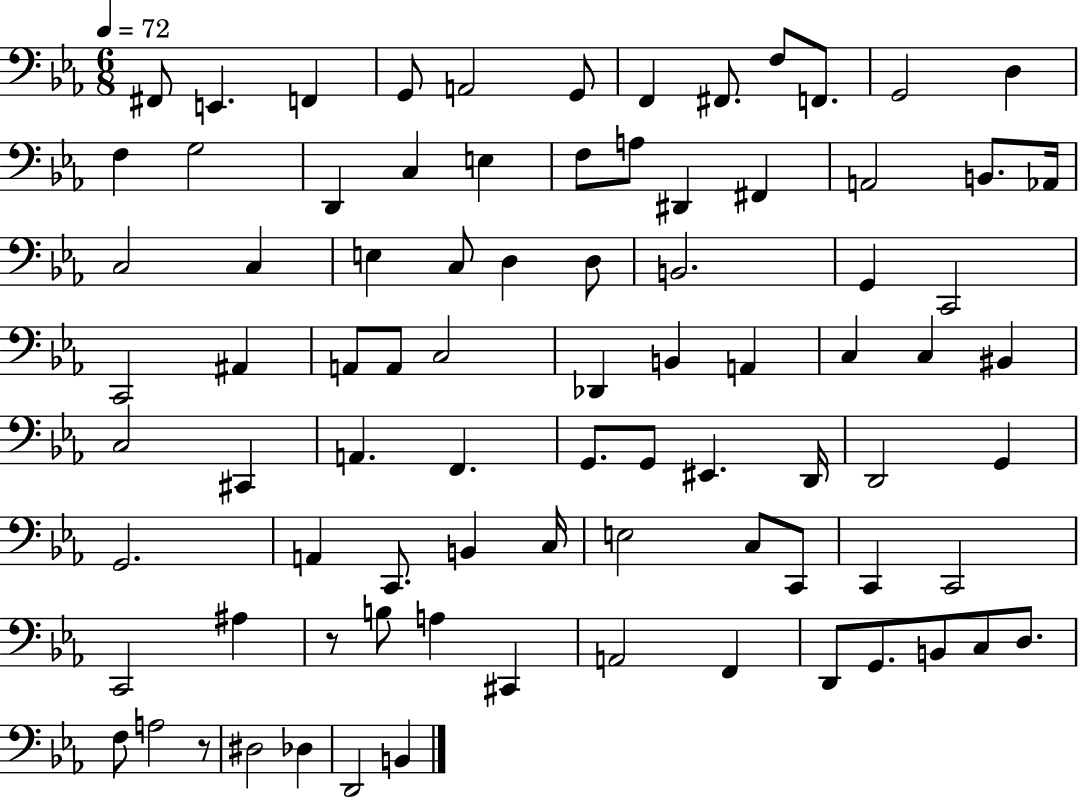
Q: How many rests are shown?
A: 2